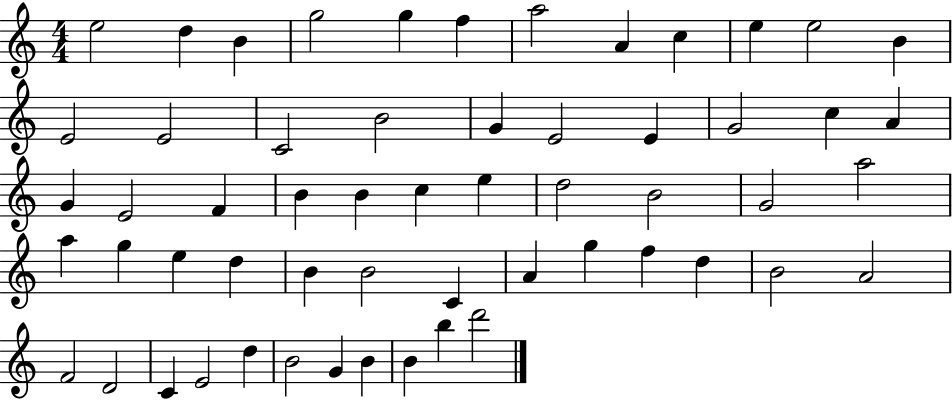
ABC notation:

X:1
T:
M:4/4
L:1/8
K:C
e4 d2 B2 | g4 g2 f2 | a4 A2 c2 | e2 e4 B2 |
E4 E4 | C4 B4 | G2 E4 E2 | G4 c2 A2 |
G2 E4 F2 | B2 B2 c2 e2 | d4 B4 | G4 a4 |
a2 g2 e2 d2 | B2 B4 C2 | A2 g2 f2 d2 | B4 A4 |
F4 D4 | C2 E4 d2 | B4 G2 B2 | B2 b2 d'4 |]